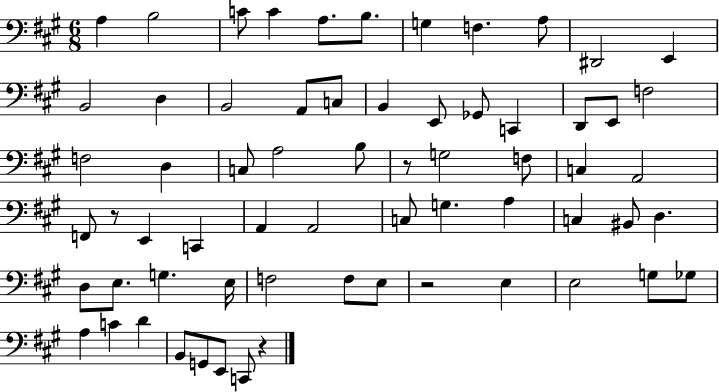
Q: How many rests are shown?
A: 4